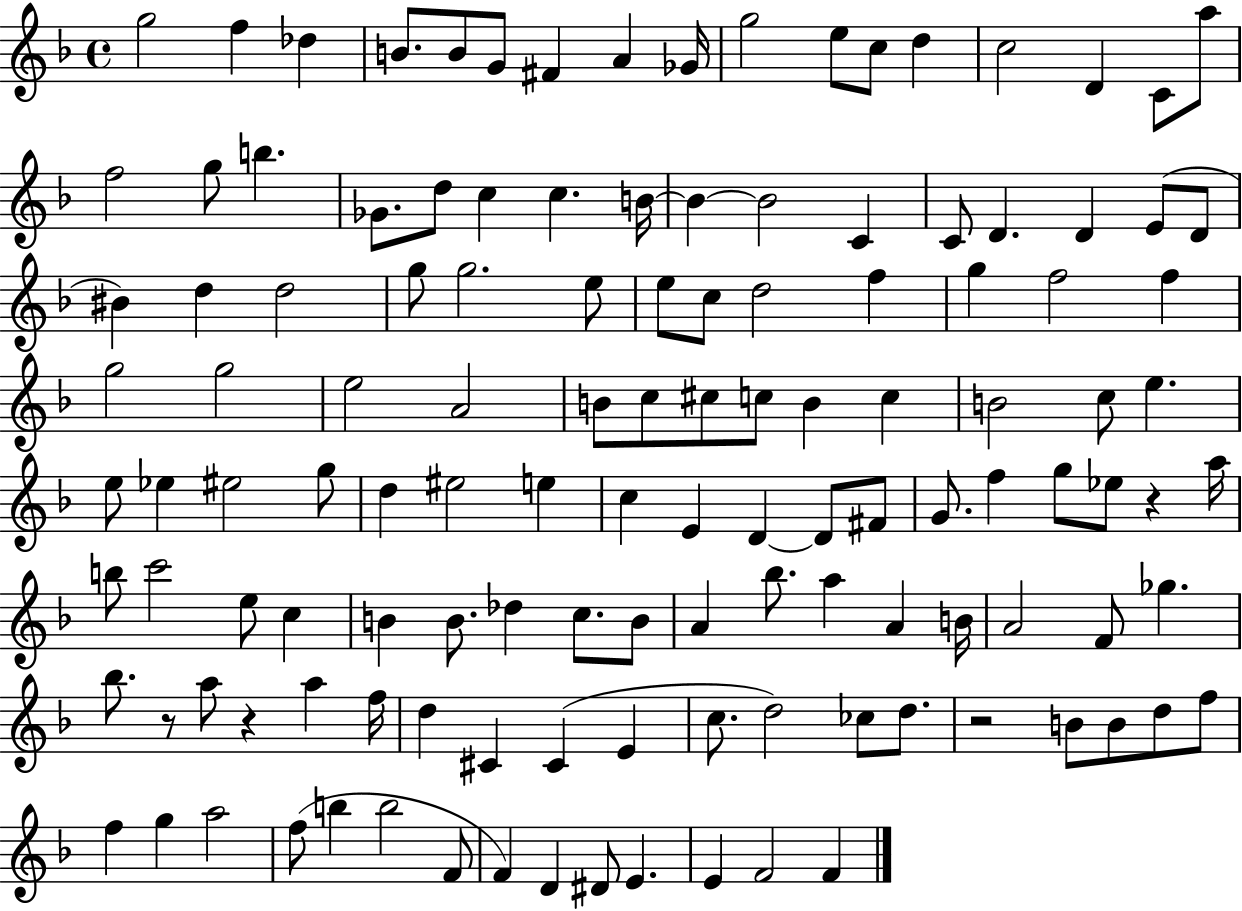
{
  \clef treble
  \time 4/4
  \defaultTimeSignature
  \key f \major
  g''2 f''4 des''4 | b'8. b'8 g'8 fis'4 a'4 ges'16 | g''2 e''8 c''8 d''4 | c''2 d'4 c'8 a''8 | \break f''2 g''8 b''4. | ges'8. d''8 c''4 c''4. b'16~ | b'4~ b'2 c'4 | c'8 d'4. d'4 e'8( d'8 | \break bis'4) d''4 d''2 | g''8 g''2. e''8 | e''8 c''8 d''2 f''4 | g''4 f''2 f''4 | \break g''2 g''2 | e''2 a'2 | b'8 c''8 cis''8 c''8 b'4 c''4 | b'2 c''8 e''4. | \break e''8 ees''4 eis''2 g''8 | d''4 eis''2 e''4 | c''4 e'4 d'4~ d'8 fis'8 | g'8. f''4 g''8 ees''8 r4 a''16 | \break b''8 c'''2 e''8 c''4 | b'4 b'8. des''4 c''8. b'8 | a'4 bes''8. a''4 a'4 b'16 | a'2 f'8 ges''4. | \break bes''8. r8 a''8 r4 a''4 f''16 | d''4 cis'4 cis'4( e'4 | c''8. d''2) ces''8 d''8. | r2 b'8 b'8 d''8 f''8 | \break f''4 g''4 a''2 | f''8( b''4 b''2 f'8 | f'4) d'4 dis'8 e'4. | e'4 f'2 f'4 | \break \bar "|."
}